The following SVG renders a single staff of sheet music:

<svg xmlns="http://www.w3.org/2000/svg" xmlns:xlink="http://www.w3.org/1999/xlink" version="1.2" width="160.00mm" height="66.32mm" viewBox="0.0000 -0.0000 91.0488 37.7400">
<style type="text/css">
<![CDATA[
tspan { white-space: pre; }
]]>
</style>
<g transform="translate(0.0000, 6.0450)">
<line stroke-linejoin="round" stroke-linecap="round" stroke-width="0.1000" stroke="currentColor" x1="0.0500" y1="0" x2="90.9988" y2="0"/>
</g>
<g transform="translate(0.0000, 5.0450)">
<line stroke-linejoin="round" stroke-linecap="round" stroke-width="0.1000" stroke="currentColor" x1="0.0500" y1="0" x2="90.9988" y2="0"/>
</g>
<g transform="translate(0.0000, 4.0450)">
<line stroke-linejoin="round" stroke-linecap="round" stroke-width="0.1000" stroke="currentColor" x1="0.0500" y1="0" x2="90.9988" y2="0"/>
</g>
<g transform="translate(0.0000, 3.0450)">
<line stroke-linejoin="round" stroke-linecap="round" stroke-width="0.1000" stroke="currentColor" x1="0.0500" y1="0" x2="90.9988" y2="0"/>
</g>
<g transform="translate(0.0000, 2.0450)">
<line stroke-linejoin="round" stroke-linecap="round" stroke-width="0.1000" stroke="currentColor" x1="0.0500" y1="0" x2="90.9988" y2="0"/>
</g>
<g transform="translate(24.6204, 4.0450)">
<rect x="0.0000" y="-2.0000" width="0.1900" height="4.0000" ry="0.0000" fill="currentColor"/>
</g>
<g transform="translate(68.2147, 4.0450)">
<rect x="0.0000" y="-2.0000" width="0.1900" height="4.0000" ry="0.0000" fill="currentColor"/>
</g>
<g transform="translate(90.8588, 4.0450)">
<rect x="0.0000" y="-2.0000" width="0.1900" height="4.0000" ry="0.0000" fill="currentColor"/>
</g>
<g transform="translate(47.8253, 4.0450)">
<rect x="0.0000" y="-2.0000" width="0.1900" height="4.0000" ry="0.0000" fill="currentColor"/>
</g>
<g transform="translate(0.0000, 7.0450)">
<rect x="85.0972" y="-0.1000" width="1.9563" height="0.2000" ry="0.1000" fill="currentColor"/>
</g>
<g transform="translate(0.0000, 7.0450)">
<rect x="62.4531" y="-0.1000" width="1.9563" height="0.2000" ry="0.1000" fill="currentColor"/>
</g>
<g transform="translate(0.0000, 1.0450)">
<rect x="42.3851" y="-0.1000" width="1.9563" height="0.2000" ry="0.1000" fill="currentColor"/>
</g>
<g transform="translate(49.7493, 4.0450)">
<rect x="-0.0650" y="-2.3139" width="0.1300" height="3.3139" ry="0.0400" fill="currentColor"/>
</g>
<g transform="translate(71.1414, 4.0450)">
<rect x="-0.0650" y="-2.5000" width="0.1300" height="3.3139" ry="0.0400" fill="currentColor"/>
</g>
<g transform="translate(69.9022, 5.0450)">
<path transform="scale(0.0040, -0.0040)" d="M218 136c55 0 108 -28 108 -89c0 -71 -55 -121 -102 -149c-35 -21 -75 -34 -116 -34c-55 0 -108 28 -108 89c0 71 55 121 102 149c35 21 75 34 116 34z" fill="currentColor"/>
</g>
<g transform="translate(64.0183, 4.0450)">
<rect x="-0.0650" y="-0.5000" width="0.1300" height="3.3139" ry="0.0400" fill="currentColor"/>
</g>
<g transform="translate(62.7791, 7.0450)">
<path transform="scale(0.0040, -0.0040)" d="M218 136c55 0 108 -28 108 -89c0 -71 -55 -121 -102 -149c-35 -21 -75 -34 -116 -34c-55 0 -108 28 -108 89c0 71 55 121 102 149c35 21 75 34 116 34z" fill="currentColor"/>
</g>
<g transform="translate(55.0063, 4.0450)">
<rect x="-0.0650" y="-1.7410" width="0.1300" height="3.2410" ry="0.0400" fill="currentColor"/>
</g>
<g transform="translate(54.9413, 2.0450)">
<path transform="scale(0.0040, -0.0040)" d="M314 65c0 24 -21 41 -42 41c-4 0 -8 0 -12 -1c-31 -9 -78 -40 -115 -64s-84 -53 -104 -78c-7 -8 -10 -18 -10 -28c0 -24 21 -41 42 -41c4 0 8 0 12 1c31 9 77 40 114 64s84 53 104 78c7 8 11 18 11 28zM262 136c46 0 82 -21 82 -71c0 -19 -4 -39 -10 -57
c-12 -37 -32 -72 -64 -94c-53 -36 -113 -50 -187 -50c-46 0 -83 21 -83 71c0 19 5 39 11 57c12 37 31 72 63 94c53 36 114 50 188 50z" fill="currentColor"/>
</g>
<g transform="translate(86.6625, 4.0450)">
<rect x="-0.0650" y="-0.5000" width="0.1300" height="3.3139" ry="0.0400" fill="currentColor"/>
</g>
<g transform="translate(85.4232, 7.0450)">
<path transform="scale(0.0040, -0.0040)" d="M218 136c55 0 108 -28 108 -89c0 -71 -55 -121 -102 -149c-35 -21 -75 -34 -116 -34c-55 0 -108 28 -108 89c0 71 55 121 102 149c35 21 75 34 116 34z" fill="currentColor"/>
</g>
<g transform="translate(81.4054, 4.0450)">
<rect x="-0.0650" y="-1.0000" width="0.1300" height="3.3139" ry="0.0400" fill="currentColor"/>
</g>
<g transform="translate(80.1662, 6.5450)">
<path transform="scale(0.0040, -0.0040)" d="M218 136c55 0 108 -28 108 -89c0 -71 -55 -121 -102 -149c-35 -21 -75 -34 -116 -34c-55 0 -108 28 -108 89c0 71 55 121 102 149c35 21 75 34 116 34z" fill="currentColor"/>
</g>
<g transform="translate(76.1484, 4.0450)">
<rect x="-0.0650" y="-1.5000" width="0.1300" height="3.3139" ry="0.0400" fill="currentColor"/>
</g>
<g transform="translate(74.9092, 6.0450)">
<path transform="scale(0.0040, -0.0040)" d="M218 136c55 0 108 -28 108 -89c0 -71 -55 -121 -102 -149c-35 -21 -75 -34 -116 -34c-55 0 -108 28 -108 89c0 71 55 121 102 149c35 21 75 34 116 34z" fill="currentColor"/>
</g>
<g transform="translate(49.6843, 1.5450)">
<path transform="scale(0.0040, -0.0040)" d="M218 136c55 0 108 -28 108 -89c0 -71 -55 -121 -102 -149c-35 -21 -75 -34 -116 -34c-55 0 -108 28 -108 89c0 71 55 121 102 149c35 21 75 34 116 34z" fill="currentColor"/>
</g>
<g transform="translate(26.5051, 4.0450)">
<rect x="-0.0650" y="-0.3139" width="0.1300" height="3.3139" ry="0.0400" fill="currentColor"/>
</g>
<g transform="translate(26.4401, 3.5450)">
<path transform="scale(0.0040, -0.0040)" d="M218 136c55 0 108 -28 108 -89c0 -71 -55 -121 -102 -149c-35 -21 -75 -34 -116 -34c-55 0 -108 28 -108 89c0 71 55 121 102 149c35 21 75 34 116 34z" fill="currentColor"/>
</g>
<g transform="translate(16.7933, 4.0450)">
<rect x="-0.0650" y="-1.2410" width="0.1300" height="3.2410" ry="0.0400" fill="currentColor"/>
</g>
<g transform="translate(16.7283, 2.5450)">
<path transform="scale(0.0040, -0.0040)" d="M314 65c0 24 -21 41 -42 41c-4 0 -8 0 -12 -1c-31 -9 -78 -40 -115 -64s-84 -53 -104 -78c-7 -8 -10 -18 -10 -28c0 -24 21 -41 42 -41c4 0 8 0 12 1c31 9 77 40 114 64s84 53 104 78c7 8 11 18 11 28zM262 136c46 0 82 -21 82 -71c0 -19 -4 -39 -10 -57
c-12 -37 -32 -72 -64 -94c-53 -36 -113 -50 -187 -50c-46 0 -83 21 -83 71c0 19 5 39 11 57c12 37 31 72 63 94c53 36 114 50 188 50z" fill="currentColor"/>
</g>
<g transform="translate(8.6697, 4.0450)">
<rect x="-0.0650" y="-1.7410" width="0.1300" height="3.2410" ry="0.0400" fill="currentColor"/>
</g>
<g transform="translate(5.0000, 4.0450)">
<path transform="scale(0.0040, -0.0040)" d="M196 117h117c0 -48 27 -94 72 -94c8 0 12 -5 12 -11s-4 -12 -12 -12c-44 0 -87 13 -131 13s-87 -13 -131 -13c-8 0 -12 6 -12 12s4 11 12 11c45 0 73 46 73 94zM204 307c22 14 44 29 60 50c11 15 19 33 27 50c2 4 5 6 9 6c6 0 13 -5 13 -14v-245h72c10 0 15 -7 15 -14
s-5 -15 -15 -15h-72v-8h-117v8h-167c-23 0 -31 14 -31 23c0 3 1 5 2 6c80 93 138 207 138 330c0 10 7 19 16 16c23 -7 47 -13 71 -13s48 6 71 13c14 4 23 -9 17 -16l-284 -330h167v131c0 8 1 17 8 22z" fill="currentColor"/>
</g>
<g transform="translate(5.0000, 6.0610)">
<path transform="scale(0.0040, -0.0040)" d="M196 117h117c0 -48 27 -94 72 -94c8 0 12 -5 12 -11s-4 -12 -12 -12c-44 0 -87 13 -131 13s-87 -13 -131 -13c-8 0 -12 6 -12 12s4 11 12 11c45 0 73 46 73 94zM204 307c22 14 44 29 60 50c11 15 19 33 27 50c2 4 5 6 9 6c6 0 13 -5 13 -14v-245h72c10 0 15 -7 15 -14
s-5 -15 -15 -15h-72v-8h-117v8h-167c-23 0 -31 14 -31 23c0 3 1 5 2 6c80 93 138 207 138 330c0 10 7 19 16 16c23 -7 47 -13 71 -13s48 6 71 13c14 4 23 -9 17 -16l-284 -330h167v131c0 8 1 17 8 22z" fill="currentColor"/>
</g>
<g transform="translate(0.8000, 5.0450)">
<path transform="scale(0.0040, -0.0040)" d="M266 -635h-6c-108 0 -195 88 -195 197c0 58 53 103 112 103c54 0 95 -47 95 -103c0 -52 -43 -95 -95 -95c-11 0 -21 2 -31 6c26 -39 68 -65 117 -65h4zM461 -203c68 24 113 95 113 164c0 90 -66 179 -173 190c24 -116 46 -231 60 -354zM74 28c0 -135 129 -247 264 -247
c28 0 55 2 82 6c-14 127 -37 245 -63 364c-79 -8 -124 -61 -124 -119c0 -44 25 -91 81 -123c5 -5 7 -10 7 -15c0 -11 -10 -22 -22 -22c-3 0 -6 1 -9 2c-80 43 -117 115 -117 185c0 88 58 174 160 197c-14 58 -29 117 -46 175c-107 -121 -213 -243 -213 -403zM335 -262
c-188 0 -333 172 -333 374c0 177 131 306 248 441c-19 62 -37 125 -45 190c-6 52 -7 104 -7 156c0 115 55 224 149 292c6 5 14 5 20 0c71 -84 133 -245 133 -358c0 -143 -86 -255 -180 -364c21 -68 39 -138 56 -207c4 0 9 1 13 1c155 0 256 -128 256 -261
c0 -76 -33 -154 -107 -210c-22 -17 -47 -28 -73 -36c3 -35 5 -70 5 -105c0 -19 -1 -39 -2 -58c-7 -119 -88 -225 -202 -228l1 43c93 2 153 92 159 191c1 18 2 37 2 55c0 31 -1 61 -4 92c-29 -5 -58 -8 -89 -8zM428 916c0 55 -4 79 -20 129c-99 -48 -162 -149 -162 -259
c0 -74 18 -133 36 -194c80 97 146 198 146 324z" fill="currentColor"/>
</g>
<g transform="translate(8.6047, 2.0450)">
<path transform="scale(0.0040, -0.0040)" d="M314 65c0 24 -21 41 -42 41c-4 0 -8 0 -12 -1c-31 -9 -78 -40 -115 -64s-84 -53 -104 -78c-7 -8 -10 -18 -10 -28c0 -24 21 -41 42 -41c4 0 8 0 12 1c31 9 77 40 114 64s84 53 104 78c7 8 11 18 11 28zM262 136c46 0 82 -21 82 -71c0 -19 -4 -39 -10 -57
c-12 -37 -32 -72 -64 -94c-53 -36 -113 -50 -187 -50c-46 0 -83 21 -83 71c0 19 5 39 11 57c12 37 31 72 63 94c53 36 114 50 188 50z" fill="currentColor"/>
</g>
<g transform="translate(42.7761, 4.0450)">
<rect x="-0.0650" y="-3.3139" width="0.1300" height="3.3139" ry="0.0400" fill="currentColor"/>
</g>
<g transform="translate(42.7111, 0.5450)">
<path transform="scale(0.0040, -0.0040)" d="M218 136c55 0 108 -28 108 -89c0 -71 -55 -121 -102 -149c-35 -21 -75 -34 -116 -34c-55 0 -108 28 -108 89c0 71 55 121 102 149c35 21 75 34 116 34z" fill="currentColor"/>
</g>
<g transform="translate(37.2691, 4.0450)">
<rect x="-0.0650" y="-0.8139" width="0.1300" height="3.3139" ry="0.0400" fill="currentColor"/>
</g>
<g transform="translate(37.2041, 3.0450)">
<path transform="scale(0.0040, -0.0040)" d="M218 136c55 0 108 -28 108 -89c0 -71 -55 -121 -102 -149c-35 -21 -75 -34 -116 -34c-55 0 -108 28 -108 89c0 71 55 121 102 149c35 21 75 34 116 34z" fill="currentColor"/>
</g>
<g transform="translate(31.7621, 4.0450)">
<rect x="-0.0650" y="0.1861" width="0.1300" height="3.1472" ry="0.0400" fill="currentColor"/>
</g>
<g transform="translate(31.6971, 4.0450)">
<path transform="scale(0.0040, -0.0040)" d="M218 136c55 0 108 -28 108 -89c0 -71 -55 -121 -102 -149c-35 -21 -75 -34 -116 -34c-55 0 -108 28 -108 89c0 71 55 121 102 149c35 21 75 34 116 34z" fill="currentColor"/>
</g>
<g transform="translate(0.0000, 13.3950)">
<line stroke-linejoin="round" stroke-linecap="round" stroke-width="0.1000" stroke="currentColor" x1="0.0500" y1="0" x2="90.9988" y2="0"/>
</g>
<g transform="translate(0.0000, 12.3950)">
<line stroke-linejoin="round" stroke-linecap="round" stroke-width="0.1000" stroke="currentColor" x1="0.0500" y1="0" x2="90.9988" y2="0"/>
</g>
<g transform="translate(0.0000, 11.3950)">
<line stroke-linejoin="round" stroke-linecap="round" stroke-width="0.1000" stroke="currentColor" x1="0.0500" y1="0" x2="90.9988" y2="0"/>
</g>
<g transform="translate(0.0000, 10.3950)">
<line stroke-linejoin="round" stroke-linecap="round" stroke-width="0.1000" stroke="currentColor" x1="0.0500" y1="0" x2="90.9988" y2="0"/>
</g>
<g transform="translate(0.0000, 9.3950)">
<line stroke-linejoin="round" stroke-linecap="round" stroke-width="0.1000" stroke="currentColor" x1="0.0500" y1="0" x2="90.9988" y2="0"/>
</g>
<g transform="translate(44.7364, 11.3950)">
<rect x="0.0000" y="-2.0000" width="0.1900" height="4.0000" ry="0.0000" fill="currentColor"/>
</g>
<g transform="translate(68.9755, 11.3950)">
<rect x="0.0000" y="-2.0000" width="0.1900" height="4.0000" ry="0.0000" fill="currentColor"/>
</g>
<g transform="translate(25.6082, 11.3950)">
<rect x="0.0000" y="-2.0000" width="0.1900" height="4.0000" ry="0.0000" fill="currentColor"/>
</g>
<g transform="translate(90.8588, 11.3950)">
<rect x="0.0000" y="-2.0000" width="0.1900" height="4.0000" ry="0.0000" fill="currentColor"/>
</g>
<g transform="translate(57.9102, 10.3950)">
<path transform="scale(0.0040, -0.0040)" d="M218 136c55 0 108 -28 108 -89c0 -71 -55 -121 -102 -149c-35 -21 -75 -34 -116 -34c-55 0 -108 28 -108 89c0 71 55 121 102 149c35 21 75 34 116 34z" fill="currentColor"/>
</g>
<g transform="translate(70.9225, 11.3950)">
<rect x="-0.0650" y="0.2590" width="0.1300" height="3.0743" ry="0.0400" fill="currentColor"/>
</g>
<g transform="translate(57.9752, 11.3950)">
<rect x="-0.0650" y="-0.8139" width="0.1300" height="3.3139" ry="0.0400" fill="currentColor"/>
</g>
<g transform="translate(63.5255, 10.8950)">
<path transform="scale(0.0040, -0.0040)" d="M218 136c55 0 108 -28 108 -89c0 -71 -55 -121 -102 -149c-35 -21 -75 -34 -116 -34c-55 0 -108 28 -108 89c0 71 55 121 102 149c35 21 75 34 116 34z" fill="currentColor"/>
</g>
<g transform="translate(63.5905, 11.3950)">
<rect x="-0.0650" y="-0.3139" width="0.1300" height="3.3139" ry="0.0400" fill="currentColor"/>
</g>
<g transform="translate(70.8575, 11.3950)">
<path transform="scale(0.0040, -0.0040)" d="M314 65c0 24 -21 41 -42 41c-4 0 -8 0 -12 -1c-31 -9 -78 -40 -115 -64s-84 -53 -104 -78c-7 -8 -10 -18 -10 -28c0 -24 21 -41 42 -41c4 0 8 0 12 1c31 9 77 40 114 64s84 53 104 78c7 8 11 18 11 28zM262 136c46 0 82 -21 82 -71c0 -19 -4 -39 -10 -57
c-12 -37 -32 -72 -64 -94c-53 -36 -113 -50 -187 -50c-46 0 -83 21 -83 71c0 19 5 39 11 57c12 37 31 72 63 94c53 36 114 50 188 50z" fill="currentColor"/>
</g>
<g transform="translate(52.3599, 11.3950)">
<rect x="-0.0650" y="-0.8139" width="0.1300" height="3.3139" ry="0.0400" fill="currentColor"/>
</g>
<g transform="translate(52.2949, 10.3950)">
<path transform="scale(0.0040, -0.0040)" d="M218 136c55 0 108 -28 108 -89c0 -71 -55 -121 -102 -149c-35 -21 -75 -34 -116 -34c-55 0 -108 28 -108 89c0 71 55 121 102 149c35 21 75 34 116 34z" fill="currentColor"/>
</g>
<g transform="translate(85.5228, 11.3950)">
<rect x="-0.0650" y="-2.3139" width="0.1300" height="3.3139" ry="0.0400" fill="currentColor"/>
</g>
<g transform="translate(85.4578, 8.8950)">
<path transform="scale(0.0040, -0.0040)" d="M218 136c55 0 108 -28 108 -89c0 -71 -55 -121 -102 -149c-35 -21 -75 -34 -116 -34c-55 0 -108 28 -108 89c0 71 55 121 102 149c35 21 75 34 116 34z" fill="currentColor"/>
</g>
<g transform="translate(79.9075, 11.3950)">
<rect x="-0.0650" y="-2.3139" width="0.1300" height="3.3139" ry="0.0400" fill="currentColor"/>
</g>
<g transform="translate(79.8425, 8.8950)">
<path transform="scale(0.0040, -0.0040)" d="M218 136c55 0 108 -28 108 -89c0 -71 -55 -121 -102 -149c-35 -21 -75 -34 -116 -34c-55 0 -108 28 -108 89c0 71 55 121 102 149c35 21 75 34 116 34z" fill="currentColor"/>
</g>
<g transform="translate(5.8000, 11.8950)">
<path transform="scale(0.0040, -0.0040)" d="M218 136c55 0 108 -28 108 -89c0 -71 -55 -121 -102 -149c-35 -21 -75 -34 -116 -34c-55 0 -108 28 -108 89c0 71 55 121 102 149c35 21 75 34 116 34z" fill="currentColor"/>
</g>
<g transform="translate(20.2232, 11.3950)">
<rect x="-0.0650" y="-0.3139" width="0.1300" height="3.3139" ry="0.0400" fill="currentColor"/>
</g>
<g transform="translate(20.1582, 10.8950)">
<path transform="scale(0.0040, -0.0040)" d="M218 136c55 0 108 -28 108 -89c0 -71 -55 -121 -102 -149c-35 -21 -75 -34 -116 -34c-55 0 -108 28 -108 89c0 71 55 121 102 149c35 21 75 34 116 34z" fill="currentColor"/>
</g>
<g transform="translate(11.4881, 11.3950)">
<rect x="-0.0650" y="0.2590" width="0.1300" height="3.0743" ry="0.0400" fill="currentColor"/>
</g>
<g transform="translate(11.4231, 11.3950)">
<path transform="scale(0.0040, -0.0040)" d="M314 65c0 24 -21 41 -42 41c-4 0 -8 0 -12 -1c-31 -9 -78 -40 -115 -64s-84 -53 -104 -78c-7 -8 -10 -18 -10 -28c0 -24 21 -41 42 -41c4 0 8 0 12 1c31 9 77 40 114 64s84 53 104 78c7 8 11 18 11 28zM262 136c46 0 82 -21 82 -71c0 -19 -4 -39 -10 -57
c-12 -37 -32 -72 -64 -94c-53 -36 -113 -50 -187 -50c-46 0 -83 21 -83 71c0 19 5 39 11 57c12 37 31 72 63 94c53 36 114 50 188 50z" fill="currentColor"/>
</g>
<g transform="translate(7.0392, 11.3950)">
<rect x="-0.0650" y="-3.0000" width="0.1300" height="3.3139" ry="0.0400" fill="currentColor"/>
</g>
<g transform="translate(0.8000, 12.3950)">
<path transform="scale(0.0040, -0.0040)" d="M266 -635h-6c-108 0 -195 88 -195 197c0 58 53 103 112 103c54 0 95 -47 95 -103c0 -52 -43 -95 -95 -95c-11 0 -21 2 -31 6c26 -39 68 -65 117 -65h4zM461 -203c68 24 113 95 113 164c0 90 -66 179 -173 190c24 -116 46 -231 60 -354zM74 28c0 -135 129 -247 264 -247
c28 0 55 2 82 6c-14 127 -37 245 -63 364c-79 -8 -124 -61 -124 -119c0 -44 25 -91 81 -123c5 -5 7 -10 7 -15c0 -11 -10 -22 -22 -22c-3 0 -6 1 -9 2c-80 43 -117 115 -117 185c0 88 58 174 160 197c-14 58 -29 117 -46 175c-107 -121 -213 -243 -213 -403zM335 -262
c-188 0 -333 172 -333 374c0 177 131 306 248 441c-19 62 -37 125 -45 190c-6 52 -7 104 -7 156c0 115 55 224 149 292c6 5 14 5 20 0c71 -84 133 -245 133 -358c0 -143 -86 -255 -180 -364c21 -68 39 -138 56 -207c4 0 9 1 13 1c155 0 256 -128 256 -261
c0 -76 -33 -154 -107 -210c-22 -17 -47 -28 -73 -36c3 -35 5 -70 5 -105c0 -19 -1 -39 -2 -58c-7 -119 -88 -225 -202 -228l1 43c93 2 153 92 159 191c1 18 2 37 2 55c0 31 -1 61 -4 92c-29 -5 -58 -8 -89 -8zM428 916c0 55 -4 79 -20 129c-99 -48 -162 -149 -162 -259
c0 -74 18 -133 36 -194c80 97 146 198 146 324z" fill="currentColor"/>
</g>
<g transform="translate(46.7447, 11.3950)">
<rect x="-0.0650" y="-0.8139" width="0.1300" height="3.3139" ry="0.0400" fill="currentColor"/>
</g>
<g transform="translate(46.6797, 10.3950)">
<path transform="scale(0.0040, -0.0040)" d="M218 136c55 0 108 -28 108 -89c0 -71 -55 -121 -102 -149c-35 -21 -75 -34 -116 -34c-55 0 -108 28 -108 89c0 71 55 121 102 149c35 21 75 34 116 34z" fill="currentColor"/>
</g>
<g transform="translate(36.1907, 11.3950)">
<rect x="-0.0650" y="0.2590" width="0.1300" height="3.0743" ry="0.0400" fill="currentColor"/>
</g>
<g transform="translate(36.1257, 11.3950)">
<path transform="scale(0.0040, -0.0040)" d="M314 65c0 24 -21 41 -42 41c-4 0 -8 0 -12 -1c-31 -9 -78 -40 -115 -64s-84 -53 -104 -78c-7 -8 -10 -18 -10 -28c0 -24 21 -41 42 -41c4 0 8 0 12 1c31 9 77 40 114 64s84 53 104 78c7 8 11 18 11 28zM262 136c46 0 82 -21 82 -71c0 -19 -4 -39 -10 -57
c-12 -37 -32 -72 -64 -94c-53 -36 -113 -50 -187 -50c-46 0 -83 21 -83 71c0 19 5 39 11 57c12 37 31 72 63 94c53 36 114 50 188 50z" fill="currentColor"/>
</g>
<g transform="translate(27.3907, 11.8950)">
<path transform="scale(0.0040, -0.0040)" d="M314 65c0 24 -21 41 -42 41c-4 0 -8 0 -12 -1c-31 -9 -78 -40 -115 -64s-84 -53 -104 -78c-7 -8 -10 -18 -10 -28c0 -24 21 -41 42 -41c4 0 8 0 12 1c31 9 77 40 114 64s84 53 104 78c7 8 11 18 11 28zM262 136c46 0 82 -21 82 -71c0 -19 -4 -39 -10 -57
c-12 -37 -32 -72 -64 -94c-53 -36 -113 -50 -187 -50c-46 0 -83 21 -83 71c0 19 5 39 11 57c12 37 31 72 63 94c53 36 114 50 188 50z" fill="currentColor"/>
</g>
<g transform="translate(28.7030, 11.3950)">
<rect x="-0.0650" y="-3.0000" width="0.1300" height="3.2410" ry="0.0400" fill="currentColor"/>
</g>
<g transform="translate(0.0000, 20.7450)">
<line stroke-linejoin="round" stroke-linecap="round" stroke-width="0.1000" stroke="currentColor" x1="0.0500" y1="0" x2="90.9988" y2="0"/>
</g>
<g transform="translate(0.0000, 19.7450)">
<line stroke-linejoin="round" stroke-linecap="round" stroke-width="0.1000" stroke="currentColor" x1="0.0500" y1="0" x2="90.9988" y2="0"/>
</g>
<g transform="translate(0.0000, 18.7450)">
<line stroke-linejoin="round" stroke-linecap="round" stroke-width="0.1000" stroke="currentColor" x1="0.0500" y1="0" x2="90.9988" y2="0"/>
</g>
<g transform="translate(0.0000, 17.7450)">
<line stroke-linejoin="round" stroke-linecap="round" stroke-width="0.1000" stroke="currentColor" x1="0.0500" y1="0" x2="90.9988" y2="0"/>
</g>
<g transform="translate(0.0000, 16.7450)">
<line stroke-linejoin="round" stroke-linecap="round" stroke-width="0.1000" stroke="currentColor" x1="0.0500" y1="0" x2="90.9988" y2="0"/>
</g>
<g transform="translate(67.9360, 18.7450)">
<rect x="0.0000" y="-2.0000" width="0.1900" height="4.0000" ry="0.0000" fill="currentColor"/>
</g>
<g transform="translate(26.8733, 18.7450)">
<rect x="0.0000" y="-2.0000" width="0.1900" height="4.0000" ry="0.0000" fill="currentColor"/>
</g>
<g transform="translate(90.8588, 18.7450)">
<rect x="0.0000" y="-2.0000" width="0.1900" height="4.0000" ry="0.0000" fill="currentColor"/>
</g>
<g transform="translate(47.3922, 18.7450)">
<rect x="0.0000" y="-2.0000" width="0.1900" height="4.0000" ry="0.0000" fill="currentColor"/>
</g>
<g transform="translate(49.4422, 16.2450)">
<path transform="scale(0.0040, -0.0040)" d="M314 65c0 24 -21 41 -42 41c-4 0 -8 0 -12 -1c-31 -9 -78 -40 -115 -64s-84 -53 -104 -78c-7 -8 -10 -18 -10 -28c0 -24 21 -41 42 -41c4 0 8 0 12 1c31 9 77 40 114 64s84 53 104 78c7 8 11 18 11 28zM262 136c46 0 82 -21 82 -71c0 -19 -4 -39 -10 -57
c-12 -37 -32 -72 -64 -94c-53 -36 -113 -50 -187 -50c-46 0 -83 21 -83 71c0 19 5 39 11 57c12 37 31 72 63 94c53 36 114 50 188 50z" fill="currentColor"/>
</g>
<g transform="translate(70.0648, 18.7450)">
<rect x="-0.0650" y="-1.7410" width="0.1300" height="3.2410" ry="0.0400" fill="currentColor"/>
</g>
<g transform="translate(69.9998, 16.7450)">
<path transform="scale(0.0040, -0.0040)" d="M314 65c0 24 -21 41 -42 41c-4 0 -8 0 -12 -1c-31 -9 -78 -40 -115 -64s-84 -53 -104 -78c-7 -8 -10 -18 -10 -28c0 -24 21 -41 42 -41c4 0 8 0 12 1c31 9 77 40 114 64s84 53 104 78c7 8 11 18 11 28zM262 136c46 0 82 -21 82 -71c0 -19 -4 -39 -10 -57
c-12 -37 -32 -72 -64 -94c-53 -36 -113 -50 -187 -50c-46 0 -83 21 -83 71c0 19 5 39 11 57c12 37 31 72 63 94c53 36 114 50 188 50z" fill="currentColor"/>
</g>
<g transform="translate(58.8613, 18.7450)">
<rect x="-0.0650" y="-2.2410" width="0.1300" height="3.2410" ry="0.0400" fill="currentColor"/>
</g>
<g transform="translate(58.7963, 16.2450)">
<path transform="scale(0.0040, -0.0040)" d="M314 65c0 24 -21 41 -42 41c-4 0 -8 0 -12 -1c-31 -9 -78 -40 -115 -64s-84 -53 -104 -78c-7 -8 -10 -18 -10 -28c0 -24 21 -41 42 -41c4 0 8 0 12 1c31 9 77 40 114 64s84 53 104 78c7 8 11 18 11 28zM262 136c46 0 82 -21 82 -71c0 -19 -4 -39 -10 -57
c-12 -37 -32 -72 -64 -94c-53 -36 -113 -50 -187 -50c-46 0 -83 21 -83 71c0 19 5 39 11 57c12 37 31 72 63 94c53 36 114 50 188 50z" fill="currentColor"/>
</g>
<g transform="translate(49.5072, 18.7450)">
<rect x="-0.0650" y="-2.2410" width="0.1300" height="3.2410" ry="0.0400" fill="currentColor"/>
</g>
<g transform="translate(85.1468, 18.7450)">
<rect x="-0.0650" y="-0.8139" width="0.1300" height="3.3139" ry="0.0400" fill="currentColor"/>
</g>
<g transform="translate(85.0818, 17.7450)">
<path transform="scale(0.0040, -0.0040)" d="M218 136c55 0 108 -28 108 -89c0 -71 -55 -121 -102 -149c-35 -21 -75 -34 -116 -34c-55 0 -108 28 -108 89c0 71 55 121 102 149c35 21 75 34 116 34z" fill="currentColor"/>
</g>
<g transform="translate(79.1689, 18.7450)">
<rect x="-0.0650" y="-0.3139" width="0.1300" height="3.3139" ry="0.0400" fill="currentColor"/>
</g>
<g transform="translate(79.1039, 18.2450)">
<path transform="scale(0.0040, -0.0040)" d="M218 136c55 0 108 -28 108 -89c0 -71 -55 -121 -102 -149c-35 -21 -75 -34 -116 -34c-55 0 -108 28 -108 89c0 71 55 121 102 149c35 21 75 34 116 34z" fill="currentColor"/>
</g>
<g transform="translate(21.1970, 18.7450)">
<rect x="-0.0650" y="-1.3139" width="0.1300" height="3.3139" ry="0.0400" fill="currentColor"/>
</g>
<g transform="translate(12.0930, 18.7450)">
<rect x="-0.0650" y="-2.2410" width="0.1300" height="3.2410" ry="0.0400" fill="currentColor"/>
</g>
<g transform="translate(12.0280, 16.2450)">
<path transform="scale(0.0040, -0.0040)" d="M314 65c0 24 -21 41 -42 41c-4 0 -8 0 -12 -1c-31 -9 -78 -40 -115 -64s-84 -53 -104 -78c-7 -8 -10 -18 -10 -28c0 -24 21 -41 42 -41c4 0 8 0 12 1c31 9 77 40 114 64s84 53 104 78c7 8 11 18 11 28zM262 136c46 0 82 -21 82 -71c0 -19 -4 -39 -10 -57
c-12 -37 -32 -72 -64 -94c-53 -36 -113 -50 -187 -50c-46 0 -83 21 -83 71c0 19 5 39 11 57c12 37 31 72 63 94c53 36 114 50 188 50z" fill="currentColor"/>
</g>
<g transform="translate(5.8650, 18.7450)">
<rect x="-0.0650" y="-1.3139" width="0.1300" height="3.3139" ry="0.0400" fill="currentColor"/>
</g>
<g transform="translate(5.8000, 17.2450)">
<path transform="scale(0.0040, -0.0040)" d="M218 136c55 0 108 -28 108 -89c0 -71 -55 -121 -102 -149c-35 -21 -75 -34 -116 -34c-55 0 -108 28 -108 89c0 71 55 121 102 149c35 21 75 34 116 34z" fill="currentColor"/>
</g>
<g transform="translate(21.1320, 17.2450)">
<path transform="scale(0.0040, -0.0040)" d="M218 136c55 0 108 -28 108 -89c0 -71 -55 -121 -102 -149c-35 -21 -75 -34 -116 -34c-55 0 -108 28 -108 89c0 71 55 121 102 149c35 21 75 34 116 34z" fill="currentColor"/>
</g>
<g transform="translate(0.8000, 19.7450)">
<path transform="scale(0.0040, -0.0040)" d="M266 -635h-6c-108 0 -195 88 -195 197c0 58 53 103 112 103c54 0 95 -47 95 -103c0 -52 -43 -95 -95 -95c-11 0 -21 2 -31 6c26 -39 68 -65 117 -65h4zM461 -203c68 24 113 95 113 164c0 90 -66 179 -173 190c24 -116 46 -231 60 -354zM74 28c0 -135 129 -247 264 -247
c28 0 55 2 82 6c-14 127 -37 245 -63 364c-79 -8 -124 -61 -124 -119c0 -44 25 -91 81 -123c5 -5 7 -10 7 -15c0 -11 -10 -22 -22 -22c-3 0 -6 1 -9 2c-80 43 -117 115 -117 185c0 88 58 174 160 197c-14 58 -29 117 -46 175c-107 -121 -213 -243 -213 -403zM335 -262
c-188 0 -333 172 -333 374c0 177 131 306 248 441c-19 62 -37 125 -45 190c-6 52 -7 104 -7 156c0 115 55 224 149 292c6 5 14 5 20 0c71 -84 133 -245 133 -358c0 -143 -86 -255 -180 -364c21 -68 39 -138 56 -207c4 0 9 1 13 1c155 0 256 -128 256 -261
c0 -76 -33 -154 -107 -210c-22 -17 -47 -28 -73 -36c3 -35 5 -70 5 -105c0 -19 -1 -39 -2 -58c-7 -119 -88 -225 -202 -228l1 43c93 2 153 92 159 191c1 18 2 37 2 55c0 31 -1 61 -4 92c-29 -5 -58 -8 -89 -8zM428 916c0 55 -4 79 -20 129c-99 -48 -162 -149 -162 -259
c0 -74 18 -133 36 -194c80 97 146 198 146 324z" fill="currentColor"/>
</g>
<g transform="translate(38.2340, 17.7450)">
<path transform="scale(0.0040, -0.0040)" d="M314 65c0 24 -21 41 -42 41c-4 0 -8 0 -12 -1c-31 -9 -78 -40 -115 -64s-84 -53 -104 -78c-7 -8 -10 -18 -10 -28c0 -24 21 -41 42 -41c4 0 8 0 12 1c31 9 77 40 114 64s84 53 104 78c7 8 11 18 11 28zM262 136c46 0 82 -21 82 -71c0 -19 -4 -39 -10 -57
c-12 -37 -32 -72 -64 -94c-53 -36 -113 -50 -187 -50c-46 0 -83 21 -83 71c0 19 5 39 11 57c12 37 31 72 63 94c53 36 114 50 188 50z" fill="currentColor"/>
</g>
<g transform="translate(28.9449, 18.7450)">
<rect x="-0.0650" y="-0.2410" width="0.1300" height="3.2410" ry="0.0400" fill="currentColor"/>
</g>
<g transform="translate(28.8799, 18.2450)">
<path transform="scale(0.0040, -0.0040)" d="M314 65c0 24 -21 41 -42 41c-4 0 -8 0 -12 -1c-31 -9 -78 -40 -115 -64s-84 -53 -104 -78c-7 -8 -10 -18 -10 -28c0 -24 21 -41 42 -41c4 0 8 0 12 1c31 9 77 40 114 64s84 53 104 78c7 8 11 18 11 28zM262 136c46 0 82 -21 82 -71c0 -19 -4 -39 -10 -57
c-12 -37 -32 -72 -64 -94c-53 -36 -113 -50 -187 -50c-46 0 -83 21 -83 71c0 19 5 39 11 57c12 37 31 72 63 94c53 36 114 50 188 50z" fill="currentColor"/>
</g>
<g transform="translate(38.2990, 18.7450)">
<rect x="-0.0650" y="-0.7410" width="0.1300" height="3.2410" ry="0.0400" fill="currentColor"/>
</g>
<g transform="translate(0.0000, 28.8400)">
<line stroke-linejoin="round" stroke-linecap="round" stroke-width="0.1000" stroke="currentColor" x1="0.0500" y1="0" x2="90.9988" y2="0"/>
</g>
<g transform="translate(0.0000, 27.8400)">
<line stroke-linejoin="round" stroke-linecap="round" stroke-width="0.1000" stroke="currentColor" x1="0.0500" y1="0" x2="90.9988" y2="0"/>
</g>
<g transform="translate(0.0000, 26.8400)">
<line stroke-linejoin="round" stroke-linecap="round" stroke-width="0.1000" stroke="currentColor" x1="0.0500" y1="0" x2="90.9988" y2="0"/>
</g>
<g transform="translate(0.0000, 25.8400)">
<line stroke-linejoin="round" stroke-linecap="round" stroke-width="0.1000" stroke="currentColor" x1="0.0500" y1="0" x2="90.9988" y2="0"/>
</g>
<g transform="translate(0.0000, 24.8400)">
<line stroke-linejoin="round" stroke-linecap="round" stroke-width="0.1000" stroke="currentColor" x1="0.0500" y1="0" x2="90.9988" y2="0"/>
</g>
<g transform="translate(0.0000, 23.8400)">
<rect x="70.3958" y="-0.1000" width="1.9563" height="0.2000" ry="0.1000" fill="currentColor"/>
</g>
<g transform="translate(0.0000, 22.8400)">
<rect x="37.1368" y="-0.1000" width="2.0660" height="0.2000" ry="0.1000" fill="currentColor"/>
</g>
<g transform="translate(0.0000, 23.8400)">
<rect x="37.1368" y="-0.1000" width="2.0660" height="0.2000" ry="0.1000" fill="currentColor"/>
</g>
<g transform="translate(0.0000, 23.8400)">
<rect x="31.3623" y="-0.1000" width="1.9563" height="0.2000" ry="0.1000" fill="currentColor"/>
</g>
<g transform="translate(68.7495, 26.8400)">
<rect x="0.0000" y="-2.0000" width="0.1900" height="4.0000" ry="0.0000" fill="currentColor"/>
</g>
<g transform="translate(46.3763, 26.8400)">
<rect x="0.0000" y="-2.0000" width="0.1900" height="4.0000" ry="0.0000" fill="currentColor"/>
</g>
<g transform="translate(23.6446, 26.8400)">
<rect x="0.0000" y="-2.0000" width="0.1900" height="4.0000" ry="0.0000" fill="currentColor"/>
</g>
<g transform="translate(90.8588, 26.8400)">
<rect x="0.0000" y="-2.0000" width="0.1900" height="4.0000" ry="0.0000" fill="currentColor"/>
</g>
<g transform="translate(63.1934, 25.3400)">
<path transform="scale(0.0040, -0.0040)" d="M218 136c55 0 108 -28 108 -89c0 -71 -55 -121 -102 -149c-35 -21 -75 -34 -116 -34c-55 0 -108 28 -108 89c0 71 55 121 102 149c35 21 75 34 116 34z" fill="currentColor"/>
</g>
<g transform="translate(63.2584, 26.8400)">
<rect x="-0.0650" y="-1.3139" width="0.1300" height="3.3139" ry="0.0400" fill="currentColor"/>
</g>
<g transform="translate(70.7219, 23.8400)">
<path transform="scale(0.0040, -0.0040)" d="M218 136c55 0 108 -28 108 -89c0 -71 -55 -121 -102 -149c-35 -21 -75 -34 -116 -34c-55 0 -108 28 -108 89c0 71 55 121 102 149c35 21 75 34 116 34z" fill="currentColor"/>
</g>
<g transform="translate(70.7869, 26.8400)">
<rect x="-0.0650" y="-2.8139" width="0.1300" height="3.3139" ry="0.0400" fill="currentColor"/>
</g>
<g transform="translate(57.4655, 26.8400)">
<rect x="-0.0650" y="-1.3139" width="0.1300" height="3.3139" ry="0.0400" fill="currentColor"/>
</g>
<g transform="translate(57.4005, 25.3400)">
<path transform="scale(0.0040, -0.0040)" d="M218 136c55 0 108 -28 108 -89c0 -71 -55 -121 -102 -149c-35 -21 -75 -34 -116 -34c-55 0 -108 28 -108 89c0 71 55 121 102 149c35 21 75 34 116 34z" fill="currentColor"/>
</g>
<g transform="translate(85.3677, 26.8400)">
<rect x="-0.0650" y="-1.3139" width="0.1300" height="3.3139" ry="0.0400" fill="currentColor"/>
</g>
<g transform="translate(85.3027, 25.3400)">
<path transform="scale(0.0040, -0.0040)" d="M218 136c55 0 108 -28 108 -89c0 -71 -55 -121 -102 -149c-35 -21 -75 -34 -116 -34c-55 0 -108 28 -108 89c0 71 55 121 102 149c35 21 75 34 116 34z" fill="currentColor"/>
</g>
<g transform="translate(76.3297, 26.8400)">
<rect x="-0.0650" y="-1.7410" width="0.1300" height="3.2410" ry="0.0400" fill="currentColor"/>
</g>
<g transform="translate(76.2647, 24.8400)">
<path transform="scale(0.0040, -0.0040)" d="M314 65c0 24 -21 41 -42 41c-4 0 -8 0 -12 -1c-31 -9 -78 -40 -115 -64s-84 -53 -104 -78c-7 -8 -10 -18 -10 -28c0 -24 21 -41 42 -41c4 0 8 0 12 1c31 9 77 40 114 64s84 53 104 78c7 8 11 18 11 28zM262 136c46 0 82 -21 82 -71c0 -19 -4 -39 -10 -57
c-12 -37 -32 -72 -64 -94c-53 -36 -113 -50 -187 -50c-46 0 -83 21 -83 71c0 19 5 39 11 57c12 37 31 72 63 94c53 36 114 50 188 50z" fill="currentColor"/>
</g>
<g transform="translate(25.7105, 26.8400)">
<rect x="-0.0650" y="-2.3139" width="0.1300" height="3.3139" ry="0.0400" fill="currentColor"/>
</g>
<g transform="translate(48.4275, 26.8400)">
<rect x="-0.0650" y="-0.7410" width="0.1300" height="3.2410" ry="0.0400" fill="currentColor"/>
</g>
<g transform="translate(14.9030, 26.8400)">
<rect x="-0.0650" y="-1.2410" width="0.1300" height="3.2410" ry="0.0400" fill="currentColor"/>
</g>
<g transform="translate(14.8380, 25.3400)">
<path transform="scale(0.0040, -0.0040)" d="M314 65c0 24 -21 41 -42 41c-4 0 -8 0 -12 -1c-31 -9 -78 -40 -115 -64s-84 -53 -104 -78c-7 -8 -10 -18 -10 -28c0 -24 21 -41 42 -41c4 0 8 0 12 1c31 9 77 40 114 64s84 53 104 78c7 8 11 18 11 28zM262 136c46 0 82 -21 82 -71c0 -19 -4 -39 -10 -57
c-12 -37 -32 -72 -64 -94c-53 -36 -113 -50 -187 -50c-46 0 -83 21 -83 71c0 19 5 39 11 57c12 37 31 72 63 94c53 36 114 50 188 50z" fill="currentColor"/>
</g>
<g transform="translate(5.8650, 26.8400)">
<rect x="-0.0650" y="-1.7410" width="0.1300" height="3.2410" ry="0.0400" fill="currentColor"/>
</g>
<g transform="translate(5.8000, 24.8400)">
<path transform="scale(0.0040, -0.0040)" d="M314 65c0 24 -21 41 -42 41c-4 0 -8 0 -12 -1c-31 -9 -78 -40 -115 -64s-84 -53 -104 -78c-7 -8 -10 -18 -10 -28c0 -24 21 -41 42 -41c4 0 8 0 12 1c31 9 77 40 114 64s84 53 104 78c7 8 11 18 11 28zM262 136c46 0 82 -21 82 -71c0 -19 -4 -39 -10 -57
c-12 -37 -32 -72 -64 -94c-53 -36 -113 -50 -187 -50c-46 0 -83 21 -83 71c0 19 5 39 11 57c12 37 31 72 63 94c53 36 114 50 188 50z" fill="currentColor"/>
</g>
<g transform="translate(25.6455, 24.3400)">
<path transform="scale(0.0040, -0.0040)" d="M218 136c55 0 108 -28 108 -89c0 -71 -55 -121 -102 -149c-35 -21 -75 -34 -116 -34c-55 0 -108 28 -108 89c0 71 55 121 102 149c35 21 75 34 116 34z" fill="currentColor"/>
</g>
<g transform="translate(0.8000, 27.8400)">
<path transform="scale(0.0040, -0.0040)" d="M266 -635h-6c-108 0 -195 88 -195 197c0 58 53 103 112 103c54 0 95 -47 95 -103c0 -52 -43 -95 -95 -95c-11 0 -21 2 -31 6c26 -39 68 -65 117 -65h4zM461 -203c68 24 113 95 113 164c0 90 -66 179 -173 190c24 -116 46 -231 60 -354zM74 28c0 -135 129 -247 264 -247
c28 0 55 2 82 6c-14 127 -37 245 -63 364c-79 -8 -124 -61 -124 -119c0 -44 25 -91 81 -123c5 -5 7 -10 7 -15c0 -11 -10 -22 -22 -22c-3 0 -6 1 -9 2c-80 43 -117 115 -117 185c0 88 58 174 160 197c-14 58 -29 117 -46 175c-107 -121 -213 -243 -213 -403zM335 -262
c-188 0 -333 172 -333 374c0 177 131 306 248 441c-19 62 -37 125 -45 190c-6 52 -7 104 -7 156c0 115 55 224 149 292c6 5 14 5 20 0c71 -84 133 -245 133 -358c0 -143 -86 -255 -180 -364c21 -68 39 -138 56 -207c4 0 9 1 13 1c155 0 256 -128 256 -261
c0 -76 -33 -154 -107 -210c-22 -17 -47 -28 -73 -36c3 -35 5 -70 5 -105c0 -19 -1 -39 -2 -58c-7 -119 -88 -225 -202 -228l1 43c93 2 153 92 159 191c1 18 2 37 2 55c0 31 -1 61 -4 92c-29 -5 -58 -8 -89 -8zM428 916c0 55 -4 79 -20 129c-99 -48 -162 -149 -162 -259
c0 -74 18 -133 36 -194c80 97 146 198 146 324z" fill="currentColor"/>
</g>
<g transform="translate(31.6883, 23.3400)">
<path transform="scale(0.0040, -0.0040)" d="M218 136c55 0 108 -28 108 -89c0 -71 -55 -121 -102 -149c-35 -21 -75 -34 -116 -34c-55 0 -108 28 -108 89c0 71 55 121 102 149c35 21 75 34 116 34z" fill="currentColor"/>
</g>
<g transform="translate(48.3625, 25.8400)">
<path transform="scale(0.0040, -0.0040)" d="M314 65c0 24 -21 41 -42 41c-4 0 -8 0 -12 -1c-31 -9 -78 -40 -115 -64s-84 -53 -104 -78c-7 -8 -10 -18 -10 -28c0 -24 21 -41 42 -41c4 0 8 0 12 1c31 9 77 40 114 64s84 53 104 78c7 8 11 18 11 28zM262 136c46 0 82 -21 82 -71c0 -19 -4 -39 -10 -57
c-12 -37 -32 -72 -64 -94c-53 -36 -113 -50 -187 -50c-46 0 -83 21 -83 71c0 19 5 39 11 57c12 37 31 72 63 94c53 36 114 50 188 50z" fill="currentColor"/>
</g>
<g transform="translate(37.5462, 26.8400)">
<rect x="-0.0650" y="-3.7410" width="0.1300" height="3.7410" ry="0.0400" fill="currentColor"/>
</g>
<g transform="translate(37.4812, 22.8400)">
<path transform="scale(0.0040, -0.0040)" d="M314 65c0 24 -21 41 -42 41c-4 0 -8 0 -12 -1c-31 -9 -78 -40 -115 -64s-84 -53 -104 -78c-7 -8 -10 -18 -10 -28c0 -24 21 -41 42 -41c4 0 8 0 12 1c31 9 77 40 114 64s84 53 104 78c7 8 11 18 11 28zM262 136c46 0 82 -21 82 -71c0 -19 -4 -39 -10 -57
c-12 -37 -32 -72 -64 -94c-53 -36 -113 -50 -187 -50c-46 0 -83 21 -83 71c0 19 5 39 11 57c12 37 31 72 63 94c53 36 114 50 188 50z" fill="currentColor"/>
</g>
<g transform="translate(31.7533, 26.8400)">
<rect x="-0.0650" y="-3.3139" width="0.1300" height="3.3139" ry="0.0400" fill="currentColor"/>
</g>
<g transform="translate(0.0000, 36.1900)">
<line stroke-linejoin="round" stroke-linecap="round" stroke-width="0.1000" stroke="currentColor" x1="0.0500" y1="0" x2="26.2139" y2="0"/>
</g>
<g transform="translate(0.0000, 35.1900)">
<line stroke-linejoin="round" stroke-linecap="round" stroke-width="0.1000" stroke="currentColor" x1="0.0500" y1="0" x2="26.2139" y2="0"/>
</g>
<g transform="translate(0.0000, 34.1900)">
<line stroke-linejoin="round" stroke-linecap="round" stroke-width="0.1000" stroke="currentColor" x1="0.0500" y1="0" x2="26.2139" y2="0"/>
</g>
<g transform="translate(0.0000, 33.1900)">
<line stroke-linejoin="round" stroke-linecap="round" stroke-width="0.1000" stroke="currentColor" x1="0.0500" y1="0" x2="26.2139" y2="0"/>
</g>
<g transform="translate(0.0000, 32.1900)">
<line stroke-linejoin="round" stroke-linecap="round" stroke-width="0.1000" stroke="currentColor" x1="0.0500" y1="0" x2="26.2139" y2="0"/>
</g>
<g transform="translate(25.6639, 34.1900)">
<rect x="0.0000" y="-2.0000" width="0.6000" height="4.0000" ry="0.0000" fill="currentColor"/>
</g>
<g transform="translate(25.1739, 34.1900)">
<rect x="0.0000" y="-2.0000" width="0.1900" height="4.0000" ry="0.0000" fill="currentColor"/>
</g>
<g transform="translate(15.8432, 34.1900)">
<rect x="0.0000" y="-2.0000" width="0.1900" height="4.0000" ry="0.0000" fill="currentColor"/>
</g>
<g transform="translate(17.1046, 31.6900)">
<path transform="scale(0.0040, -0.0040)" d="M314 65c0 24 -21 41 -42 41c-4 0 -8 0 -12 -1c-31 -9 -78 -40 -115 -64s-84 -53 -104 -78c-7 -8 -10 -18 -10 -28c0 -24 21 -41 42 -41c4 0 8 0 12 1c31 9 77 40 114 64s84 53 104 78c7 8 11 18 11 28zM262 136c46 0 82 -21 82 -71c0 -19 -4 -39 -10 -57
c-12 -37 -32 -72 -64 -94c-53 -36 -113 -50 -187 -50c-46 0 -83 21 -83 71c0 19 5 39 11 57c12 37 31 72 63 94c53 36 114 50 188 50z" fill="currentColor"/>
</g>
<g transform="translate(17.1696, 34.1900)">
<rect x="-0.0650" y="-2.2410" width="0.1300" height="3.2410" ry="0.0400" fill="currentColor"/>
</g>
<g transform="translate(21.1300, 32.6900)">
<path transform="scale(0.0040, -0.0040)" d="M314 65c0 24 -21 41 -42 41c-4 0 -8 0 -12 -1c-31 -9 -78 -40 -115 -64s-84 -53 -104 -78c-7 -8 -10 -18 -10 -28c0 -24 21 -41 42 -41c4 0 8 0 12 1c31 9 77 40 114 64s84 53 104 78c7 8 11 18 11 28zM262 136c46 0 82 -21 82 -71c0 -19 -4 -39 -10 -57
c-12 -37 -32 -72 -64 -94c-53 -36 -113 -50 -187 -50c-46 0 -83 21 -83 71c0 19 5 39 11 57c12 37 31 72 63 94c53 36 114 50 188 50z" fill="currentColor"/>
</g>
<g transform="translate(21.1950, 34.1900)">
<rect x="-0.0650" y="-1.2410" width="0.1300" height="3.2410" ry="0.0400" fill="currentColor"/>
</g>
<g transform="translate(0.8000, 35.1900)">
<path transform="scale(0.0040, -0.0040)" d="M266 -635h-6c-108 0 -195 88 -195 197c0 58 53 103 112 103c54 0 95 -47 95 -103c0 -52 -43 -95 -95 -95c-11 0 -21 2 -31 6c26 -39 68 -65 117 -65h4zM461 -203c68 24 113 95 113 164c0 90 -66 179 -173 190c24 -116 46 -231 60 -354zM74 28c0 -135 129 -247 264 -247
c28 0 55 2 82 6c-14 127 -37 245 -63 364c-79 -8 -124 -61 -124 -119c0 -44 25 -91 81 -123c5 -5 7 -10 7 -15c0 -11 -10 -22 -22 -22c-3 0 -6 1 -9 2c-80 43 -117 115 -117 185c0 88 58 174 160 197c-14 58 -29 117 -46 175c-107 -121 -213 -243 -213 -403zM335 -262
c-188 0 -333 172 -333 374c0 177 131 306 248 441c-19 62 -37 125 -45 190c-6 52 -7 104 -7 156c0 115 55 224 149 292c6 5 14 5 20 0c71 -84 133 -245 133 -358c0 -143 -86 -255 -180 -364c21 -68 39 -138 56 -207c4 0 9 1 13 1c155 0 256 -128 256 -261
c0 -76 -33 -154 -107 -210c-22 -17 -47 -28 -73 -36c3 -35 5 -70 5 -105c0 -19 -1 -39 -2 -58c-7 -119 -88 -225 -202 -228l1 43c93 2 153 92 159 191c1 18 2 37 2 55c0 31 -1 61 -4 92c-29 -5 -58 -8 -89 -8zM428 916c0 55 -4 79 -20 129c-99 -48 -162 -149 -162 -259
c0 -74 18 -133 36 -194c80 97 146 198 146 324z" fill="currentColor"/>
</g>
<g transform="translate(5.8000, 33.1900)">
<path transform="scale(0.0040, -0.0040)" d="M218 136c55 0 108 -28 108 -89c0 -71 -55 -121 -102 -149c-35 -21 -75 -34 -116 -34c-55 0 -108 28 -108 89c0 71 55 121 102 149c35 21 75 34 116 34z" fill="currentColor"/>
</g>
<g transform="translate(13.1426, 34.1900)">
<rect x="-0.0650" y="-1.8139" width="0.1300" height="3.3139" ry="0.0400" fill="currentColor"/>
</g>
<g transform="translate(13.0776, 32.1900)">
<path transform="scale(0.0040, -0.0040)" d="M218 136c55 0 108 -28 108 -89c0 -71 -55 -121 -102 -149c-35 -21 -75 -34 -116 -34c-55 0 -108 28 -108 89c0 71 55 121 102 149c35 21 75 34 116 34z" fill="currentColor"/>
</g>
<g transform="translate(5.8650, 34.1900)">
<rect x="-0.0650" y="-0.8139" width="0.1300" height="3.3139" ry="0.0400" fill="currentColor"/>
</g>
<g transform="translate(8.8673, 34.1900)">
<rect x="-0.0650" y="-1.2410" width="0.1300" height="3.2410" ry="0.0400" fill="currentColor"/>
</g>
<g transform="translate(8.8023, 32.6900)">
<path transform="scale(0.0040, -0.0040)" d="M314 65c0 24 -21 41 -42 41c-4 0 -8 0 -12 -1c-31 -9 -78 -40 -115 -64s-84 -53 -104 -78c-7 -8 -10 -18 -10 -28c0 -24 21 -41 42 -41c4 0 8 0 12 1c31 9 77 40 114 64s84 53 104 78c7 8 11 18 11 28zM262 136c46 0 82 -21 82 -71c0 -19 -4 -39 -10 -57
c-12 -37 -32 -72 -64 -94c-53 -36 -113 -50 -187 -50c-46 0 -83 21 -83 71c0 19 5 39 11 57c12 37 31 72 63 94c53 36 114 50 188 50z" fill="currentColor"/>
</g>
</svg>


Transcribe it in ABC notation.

X:1
T:
M:4/4
L:1/8
K:C
f4 e4 | c2 B2 d2 b2 | g2 f4 C2 | G2 E2 D2 C2 |
A2 B4 c2 | A4 B4 | d2 d2 d2 c2 | B4 g2 g2 |
e2 g4 e2 | c4 d4 | g4 g4 | f4 c2 d2 |
f4 e4 | g2 b2 c'4 | d4 e2 e2 | a2 f4 e2 |
d2 e4 f2 | g4 e4 |]